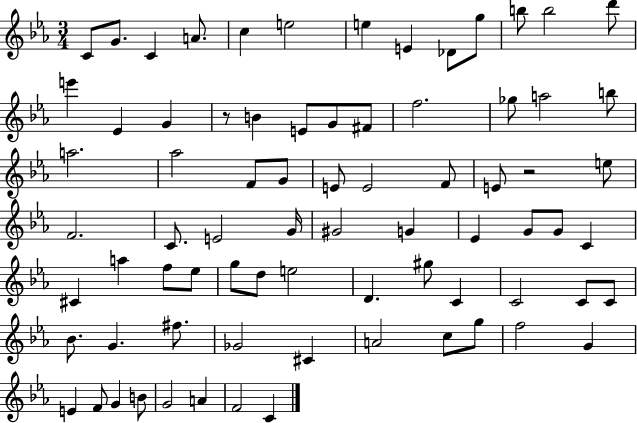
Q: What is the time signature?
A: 3/4